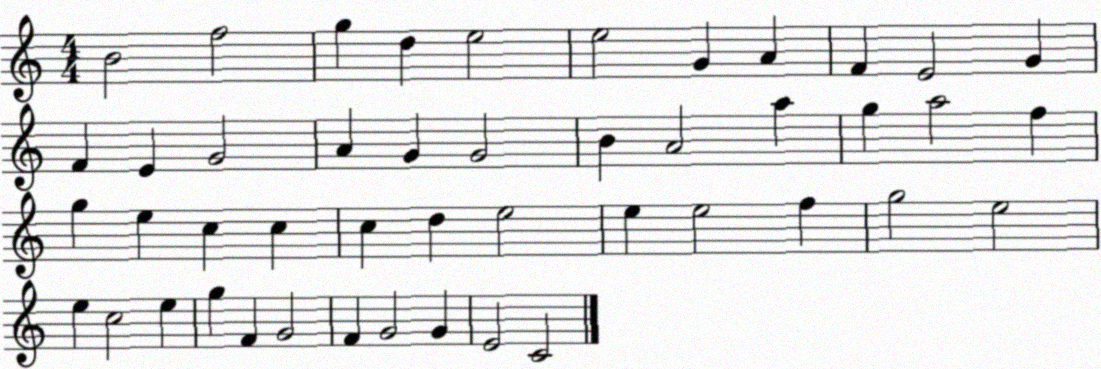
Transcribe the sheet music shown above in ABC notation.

X:1
T:
M:4/4
L:1/8
K:C
B4 f4 | g2 d2 e4 | e4 G2 A2 | F2 E4 G2 |
F2 E2 G4 | A2 G2 G4 | B2 A4 a2 | g2 a4 f2 |
g2 e2 c2 c2 | c2 d2 e4 | e2 e4 f2 | g4 e4 |
e2 c4 e2 | g2 F2 G4 | F2 G4 G2 | E4 C4 |]